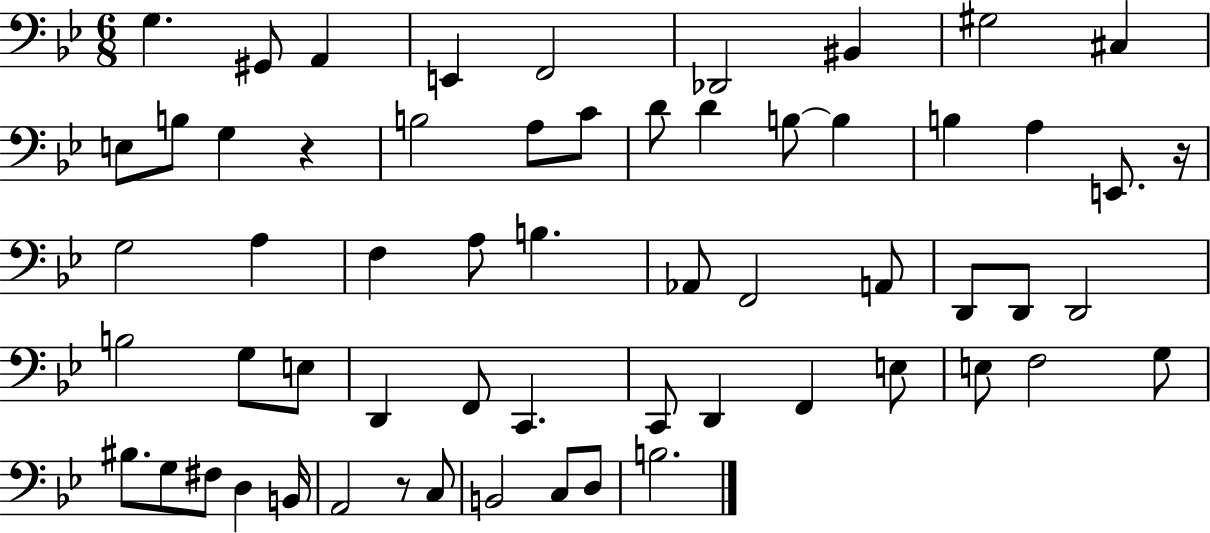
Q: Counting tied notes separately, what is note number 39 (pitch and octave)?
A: C2